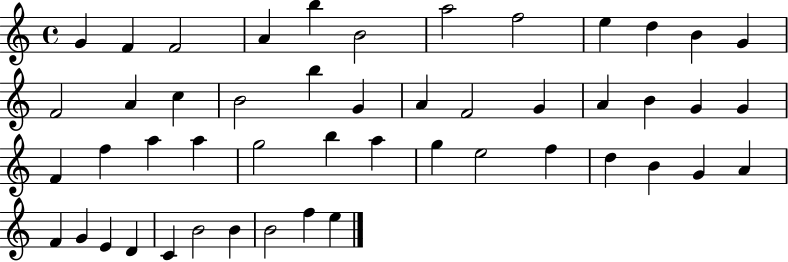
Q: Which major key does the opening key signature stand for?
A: C major